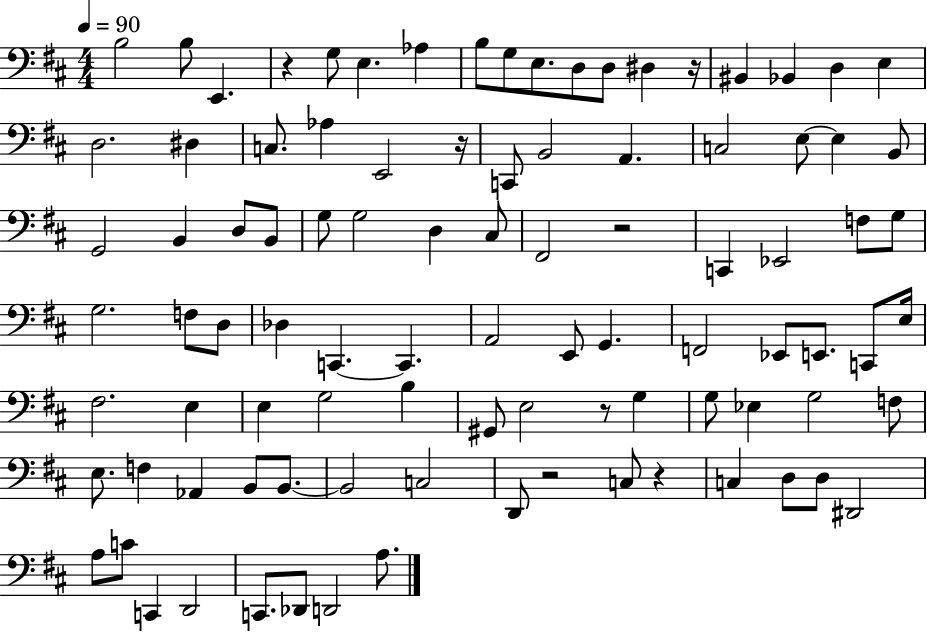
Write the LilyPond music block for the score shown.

{
  \clef bass
  \numericTimeSignature
  \time 4/4
  \key d \major
  \tempo 4 = 90
  b2 b8 e,4. | r4 g8 e4. aes4 | b8 g8 e8. d8 d8 dis4 r16 | bis,4 bes,4 d4 e4 | \break d2. dis4 | c8. aes4 e,2 r16 | c,8 b,2 a,4. | c2 e8~ e4 b,8 | \break g,2 b,4 d8 b,8 | g8 g2 d4 cis8 | fis,2 r2 | c,4 ees,2 f8 g8 | \break g2. f8 d8 | des4 c,4.~ c,4. | a,2 e,8 g,4. | f,2 ees,8 e,8. c,8 e16 | \break fis2. e4 | e4 g2 b4 | gis,8 e2 r8 g4 | g8 ees4 g2 f8 | \break e8. f4 aes,4 b,8 b,8.~ | b,2 c2 | d,8 r2 c8 r4 | c4 d8 d8 dis,2 | \break a8 c'8 c,4 d,2 | c,8. des,8 d,2 a8. | \bar "|."
}